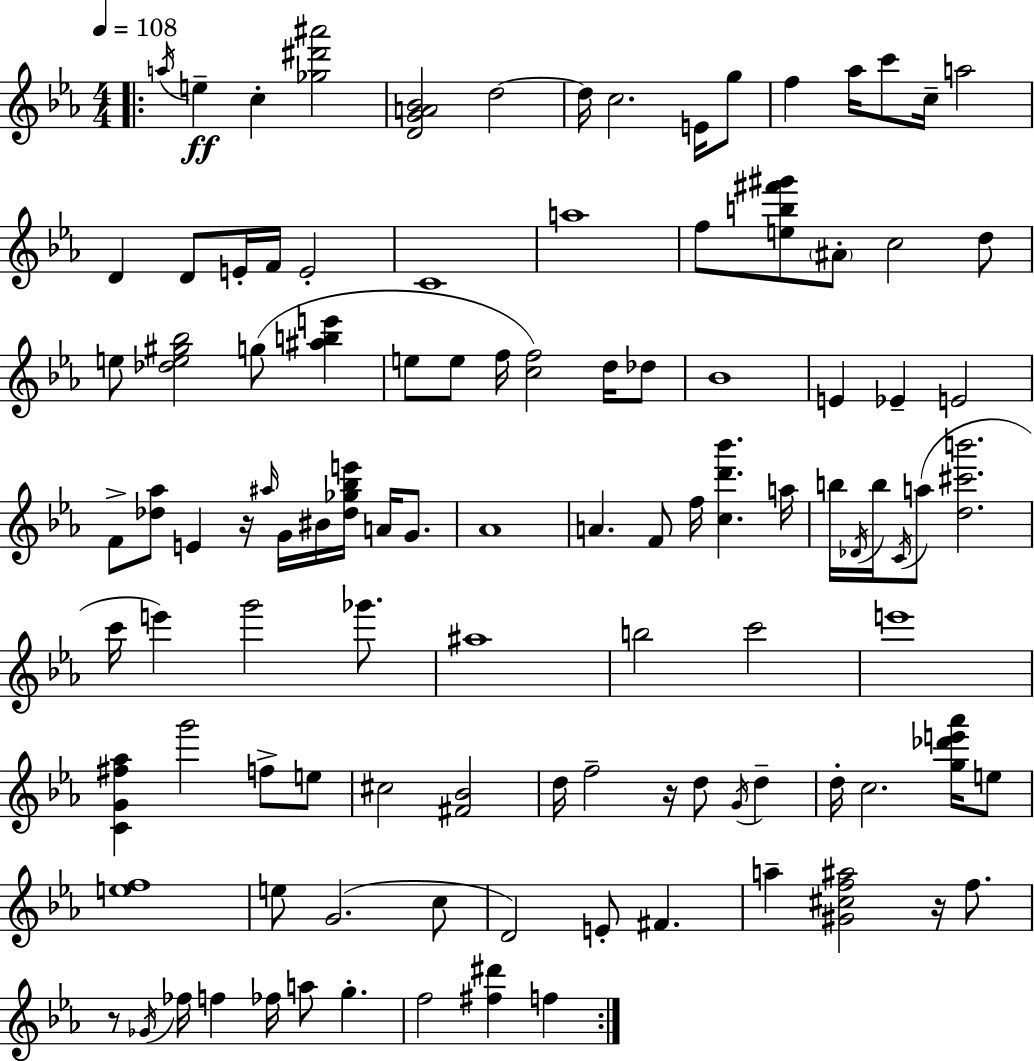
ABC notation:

X:1
T:
M:4/4
L:1/8
Q:1/4=108
K:Eb
|: {/=a/2} !ff!!tenuto!=e2 .c2 [_g^d'^a']4 | [DG=AB]4 d4- | d/2 c6 =E/2 g | f2 a/2 c' !tenuto!c/2 =a4 |
D2 D .=E/2 F/2 .=E4 | C8 | =a8 | f [=e=b^f'^g'] .^A c4 d |
=e [_d=e^gb]4 (=g [^a=b=e']2 | =e =e f/2 [cf]4) d/2 _d | B8 | =E2 !tenuto!_E2 =E4 |
!accent!F [_da] =E2 z/2 {^a/2} G/2 ^B/2 [_d_g_b=e']/2 =A/2 =G3/2 | A8 | =A3 F f/2 [cd'b']3 =a/2 | =b/2 {/_D/2} =b/2 {/C/2} (=a [=d^c'=b']6 |
c'/2 =e'2) g'4 _g'3/2 | ^a8 | =b4 c'4 | =e'8 |
[CG^fa]2 g'4 !accent!=f =e | ^c4 [^FB]4 | d/2 !tenuto!f4 z/2 d {/G/2} !tenuto!d2 | .d/2 c6 [g_d'=e'a']/2 =e |
[=ef]8 | =e (G6 c | D4) .=E ^F3 | !tenuto!=a2 [^G^cf^a]4 z/2 f3/2 |
z {/_G/2} _f/2 =f2 _f/2 =a .=g3 | f4 [^f^d']2 =f2 :|